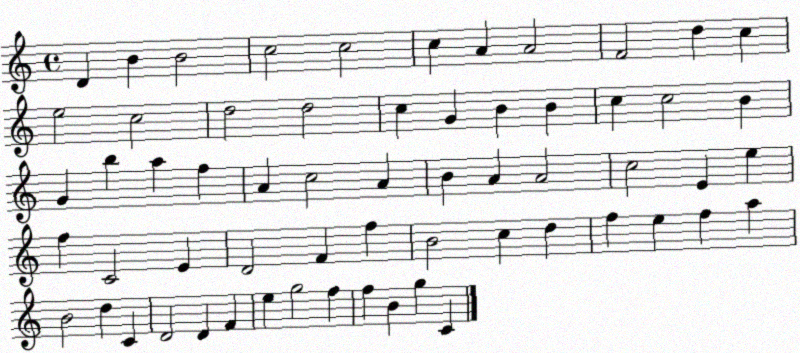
X:1
T:
M:C
L:1/8
K:C
D2 B2 B4 | c4 c4 | c2 A2 A4 | F4 d2 c2 |
e4 c4 | d4 d4 | c2 G2 B2 B2 | c2 c4 B2 |
G2 b2 a2 f2 | A2 c4 A2 | B2 A2 A4 | c4 E2 e2 |
f2 C4 E2 | D4 F2 f2 | B4 c2 d2 | f2 e2 f2 a2 |
B4 d2 C2 | D4 D2 F2 | e2 g4 f2 | f2 B2 g2 C2 |]